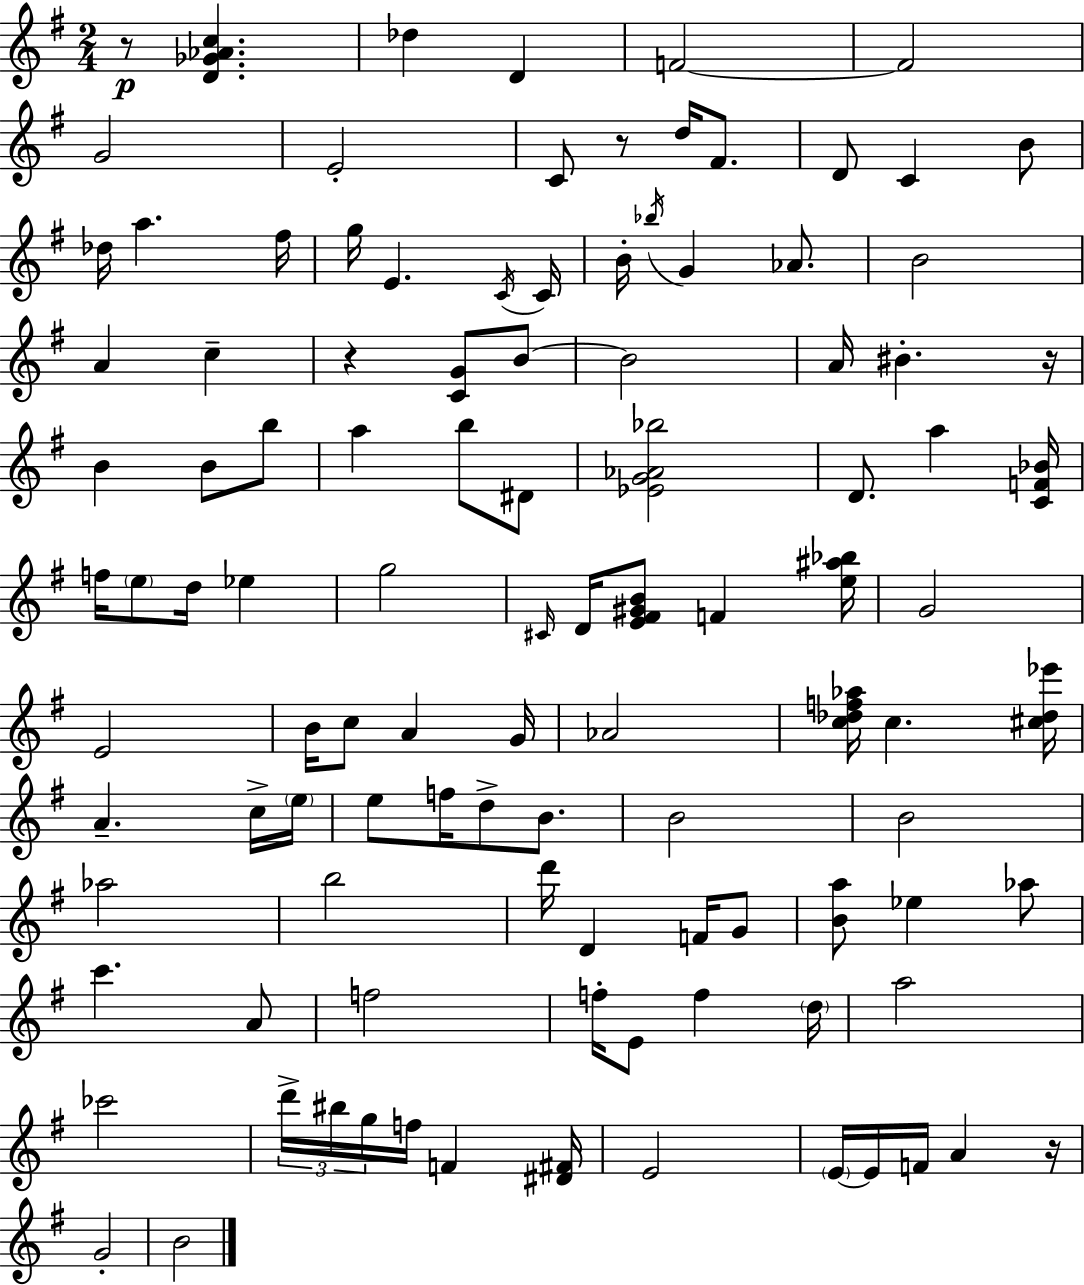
R/e [D4,Gb4,Ab4,C5]/q. Db5/q D4/q F4/h F4/h G4/h E4/h C4/e R/e D5/s F#4/e. D4/e C4/q B4/e Db5/s A5/q. F#5/s G5/s E4/q. {C4/s} C4/s B4/s {Bb5/s} G4/q Ab4/e. B4/h A4/q C5/q R/q [C4,G4]/e B4/e B4/h A4/s B#4/q. R/s B4/q B4/e B5/e A5/q B5/e D#4/e [Eb4,G4,Ab4,Bb5]/h D4/e. A5/q [C4,F4,Bb4]/s F5/s E5/e D5/s Eb5/q G5/h {C#4/s} D4/s [E4,F#4,G#4,B4]/e F4/q [E5,A#5,Bb5]/s G4/h E4/h B4/s C5/e A4/q G4/s Ab4/h [C5,Db5,F5,Ab5]/s C5/q. [C#5,Db5,Eb6]/s A4/q. C5/s E5/s E5/e F5/s D5/e B4/e. B4/h B4/h Ab5/h B5/h D6/s D4/q F4/s G4/e [B4,A5]/e Eb5/q Ab5/e C6/q. A4/e F5/h F5/s E4/e F5/q D5/s A5/h Cb6/h 3(D6/s B#5/s G5/s) F5/s F4/q [D#4,F#4]/s E4/h E4/s E4/s F4/s A4/q R/s G4/h B4/h